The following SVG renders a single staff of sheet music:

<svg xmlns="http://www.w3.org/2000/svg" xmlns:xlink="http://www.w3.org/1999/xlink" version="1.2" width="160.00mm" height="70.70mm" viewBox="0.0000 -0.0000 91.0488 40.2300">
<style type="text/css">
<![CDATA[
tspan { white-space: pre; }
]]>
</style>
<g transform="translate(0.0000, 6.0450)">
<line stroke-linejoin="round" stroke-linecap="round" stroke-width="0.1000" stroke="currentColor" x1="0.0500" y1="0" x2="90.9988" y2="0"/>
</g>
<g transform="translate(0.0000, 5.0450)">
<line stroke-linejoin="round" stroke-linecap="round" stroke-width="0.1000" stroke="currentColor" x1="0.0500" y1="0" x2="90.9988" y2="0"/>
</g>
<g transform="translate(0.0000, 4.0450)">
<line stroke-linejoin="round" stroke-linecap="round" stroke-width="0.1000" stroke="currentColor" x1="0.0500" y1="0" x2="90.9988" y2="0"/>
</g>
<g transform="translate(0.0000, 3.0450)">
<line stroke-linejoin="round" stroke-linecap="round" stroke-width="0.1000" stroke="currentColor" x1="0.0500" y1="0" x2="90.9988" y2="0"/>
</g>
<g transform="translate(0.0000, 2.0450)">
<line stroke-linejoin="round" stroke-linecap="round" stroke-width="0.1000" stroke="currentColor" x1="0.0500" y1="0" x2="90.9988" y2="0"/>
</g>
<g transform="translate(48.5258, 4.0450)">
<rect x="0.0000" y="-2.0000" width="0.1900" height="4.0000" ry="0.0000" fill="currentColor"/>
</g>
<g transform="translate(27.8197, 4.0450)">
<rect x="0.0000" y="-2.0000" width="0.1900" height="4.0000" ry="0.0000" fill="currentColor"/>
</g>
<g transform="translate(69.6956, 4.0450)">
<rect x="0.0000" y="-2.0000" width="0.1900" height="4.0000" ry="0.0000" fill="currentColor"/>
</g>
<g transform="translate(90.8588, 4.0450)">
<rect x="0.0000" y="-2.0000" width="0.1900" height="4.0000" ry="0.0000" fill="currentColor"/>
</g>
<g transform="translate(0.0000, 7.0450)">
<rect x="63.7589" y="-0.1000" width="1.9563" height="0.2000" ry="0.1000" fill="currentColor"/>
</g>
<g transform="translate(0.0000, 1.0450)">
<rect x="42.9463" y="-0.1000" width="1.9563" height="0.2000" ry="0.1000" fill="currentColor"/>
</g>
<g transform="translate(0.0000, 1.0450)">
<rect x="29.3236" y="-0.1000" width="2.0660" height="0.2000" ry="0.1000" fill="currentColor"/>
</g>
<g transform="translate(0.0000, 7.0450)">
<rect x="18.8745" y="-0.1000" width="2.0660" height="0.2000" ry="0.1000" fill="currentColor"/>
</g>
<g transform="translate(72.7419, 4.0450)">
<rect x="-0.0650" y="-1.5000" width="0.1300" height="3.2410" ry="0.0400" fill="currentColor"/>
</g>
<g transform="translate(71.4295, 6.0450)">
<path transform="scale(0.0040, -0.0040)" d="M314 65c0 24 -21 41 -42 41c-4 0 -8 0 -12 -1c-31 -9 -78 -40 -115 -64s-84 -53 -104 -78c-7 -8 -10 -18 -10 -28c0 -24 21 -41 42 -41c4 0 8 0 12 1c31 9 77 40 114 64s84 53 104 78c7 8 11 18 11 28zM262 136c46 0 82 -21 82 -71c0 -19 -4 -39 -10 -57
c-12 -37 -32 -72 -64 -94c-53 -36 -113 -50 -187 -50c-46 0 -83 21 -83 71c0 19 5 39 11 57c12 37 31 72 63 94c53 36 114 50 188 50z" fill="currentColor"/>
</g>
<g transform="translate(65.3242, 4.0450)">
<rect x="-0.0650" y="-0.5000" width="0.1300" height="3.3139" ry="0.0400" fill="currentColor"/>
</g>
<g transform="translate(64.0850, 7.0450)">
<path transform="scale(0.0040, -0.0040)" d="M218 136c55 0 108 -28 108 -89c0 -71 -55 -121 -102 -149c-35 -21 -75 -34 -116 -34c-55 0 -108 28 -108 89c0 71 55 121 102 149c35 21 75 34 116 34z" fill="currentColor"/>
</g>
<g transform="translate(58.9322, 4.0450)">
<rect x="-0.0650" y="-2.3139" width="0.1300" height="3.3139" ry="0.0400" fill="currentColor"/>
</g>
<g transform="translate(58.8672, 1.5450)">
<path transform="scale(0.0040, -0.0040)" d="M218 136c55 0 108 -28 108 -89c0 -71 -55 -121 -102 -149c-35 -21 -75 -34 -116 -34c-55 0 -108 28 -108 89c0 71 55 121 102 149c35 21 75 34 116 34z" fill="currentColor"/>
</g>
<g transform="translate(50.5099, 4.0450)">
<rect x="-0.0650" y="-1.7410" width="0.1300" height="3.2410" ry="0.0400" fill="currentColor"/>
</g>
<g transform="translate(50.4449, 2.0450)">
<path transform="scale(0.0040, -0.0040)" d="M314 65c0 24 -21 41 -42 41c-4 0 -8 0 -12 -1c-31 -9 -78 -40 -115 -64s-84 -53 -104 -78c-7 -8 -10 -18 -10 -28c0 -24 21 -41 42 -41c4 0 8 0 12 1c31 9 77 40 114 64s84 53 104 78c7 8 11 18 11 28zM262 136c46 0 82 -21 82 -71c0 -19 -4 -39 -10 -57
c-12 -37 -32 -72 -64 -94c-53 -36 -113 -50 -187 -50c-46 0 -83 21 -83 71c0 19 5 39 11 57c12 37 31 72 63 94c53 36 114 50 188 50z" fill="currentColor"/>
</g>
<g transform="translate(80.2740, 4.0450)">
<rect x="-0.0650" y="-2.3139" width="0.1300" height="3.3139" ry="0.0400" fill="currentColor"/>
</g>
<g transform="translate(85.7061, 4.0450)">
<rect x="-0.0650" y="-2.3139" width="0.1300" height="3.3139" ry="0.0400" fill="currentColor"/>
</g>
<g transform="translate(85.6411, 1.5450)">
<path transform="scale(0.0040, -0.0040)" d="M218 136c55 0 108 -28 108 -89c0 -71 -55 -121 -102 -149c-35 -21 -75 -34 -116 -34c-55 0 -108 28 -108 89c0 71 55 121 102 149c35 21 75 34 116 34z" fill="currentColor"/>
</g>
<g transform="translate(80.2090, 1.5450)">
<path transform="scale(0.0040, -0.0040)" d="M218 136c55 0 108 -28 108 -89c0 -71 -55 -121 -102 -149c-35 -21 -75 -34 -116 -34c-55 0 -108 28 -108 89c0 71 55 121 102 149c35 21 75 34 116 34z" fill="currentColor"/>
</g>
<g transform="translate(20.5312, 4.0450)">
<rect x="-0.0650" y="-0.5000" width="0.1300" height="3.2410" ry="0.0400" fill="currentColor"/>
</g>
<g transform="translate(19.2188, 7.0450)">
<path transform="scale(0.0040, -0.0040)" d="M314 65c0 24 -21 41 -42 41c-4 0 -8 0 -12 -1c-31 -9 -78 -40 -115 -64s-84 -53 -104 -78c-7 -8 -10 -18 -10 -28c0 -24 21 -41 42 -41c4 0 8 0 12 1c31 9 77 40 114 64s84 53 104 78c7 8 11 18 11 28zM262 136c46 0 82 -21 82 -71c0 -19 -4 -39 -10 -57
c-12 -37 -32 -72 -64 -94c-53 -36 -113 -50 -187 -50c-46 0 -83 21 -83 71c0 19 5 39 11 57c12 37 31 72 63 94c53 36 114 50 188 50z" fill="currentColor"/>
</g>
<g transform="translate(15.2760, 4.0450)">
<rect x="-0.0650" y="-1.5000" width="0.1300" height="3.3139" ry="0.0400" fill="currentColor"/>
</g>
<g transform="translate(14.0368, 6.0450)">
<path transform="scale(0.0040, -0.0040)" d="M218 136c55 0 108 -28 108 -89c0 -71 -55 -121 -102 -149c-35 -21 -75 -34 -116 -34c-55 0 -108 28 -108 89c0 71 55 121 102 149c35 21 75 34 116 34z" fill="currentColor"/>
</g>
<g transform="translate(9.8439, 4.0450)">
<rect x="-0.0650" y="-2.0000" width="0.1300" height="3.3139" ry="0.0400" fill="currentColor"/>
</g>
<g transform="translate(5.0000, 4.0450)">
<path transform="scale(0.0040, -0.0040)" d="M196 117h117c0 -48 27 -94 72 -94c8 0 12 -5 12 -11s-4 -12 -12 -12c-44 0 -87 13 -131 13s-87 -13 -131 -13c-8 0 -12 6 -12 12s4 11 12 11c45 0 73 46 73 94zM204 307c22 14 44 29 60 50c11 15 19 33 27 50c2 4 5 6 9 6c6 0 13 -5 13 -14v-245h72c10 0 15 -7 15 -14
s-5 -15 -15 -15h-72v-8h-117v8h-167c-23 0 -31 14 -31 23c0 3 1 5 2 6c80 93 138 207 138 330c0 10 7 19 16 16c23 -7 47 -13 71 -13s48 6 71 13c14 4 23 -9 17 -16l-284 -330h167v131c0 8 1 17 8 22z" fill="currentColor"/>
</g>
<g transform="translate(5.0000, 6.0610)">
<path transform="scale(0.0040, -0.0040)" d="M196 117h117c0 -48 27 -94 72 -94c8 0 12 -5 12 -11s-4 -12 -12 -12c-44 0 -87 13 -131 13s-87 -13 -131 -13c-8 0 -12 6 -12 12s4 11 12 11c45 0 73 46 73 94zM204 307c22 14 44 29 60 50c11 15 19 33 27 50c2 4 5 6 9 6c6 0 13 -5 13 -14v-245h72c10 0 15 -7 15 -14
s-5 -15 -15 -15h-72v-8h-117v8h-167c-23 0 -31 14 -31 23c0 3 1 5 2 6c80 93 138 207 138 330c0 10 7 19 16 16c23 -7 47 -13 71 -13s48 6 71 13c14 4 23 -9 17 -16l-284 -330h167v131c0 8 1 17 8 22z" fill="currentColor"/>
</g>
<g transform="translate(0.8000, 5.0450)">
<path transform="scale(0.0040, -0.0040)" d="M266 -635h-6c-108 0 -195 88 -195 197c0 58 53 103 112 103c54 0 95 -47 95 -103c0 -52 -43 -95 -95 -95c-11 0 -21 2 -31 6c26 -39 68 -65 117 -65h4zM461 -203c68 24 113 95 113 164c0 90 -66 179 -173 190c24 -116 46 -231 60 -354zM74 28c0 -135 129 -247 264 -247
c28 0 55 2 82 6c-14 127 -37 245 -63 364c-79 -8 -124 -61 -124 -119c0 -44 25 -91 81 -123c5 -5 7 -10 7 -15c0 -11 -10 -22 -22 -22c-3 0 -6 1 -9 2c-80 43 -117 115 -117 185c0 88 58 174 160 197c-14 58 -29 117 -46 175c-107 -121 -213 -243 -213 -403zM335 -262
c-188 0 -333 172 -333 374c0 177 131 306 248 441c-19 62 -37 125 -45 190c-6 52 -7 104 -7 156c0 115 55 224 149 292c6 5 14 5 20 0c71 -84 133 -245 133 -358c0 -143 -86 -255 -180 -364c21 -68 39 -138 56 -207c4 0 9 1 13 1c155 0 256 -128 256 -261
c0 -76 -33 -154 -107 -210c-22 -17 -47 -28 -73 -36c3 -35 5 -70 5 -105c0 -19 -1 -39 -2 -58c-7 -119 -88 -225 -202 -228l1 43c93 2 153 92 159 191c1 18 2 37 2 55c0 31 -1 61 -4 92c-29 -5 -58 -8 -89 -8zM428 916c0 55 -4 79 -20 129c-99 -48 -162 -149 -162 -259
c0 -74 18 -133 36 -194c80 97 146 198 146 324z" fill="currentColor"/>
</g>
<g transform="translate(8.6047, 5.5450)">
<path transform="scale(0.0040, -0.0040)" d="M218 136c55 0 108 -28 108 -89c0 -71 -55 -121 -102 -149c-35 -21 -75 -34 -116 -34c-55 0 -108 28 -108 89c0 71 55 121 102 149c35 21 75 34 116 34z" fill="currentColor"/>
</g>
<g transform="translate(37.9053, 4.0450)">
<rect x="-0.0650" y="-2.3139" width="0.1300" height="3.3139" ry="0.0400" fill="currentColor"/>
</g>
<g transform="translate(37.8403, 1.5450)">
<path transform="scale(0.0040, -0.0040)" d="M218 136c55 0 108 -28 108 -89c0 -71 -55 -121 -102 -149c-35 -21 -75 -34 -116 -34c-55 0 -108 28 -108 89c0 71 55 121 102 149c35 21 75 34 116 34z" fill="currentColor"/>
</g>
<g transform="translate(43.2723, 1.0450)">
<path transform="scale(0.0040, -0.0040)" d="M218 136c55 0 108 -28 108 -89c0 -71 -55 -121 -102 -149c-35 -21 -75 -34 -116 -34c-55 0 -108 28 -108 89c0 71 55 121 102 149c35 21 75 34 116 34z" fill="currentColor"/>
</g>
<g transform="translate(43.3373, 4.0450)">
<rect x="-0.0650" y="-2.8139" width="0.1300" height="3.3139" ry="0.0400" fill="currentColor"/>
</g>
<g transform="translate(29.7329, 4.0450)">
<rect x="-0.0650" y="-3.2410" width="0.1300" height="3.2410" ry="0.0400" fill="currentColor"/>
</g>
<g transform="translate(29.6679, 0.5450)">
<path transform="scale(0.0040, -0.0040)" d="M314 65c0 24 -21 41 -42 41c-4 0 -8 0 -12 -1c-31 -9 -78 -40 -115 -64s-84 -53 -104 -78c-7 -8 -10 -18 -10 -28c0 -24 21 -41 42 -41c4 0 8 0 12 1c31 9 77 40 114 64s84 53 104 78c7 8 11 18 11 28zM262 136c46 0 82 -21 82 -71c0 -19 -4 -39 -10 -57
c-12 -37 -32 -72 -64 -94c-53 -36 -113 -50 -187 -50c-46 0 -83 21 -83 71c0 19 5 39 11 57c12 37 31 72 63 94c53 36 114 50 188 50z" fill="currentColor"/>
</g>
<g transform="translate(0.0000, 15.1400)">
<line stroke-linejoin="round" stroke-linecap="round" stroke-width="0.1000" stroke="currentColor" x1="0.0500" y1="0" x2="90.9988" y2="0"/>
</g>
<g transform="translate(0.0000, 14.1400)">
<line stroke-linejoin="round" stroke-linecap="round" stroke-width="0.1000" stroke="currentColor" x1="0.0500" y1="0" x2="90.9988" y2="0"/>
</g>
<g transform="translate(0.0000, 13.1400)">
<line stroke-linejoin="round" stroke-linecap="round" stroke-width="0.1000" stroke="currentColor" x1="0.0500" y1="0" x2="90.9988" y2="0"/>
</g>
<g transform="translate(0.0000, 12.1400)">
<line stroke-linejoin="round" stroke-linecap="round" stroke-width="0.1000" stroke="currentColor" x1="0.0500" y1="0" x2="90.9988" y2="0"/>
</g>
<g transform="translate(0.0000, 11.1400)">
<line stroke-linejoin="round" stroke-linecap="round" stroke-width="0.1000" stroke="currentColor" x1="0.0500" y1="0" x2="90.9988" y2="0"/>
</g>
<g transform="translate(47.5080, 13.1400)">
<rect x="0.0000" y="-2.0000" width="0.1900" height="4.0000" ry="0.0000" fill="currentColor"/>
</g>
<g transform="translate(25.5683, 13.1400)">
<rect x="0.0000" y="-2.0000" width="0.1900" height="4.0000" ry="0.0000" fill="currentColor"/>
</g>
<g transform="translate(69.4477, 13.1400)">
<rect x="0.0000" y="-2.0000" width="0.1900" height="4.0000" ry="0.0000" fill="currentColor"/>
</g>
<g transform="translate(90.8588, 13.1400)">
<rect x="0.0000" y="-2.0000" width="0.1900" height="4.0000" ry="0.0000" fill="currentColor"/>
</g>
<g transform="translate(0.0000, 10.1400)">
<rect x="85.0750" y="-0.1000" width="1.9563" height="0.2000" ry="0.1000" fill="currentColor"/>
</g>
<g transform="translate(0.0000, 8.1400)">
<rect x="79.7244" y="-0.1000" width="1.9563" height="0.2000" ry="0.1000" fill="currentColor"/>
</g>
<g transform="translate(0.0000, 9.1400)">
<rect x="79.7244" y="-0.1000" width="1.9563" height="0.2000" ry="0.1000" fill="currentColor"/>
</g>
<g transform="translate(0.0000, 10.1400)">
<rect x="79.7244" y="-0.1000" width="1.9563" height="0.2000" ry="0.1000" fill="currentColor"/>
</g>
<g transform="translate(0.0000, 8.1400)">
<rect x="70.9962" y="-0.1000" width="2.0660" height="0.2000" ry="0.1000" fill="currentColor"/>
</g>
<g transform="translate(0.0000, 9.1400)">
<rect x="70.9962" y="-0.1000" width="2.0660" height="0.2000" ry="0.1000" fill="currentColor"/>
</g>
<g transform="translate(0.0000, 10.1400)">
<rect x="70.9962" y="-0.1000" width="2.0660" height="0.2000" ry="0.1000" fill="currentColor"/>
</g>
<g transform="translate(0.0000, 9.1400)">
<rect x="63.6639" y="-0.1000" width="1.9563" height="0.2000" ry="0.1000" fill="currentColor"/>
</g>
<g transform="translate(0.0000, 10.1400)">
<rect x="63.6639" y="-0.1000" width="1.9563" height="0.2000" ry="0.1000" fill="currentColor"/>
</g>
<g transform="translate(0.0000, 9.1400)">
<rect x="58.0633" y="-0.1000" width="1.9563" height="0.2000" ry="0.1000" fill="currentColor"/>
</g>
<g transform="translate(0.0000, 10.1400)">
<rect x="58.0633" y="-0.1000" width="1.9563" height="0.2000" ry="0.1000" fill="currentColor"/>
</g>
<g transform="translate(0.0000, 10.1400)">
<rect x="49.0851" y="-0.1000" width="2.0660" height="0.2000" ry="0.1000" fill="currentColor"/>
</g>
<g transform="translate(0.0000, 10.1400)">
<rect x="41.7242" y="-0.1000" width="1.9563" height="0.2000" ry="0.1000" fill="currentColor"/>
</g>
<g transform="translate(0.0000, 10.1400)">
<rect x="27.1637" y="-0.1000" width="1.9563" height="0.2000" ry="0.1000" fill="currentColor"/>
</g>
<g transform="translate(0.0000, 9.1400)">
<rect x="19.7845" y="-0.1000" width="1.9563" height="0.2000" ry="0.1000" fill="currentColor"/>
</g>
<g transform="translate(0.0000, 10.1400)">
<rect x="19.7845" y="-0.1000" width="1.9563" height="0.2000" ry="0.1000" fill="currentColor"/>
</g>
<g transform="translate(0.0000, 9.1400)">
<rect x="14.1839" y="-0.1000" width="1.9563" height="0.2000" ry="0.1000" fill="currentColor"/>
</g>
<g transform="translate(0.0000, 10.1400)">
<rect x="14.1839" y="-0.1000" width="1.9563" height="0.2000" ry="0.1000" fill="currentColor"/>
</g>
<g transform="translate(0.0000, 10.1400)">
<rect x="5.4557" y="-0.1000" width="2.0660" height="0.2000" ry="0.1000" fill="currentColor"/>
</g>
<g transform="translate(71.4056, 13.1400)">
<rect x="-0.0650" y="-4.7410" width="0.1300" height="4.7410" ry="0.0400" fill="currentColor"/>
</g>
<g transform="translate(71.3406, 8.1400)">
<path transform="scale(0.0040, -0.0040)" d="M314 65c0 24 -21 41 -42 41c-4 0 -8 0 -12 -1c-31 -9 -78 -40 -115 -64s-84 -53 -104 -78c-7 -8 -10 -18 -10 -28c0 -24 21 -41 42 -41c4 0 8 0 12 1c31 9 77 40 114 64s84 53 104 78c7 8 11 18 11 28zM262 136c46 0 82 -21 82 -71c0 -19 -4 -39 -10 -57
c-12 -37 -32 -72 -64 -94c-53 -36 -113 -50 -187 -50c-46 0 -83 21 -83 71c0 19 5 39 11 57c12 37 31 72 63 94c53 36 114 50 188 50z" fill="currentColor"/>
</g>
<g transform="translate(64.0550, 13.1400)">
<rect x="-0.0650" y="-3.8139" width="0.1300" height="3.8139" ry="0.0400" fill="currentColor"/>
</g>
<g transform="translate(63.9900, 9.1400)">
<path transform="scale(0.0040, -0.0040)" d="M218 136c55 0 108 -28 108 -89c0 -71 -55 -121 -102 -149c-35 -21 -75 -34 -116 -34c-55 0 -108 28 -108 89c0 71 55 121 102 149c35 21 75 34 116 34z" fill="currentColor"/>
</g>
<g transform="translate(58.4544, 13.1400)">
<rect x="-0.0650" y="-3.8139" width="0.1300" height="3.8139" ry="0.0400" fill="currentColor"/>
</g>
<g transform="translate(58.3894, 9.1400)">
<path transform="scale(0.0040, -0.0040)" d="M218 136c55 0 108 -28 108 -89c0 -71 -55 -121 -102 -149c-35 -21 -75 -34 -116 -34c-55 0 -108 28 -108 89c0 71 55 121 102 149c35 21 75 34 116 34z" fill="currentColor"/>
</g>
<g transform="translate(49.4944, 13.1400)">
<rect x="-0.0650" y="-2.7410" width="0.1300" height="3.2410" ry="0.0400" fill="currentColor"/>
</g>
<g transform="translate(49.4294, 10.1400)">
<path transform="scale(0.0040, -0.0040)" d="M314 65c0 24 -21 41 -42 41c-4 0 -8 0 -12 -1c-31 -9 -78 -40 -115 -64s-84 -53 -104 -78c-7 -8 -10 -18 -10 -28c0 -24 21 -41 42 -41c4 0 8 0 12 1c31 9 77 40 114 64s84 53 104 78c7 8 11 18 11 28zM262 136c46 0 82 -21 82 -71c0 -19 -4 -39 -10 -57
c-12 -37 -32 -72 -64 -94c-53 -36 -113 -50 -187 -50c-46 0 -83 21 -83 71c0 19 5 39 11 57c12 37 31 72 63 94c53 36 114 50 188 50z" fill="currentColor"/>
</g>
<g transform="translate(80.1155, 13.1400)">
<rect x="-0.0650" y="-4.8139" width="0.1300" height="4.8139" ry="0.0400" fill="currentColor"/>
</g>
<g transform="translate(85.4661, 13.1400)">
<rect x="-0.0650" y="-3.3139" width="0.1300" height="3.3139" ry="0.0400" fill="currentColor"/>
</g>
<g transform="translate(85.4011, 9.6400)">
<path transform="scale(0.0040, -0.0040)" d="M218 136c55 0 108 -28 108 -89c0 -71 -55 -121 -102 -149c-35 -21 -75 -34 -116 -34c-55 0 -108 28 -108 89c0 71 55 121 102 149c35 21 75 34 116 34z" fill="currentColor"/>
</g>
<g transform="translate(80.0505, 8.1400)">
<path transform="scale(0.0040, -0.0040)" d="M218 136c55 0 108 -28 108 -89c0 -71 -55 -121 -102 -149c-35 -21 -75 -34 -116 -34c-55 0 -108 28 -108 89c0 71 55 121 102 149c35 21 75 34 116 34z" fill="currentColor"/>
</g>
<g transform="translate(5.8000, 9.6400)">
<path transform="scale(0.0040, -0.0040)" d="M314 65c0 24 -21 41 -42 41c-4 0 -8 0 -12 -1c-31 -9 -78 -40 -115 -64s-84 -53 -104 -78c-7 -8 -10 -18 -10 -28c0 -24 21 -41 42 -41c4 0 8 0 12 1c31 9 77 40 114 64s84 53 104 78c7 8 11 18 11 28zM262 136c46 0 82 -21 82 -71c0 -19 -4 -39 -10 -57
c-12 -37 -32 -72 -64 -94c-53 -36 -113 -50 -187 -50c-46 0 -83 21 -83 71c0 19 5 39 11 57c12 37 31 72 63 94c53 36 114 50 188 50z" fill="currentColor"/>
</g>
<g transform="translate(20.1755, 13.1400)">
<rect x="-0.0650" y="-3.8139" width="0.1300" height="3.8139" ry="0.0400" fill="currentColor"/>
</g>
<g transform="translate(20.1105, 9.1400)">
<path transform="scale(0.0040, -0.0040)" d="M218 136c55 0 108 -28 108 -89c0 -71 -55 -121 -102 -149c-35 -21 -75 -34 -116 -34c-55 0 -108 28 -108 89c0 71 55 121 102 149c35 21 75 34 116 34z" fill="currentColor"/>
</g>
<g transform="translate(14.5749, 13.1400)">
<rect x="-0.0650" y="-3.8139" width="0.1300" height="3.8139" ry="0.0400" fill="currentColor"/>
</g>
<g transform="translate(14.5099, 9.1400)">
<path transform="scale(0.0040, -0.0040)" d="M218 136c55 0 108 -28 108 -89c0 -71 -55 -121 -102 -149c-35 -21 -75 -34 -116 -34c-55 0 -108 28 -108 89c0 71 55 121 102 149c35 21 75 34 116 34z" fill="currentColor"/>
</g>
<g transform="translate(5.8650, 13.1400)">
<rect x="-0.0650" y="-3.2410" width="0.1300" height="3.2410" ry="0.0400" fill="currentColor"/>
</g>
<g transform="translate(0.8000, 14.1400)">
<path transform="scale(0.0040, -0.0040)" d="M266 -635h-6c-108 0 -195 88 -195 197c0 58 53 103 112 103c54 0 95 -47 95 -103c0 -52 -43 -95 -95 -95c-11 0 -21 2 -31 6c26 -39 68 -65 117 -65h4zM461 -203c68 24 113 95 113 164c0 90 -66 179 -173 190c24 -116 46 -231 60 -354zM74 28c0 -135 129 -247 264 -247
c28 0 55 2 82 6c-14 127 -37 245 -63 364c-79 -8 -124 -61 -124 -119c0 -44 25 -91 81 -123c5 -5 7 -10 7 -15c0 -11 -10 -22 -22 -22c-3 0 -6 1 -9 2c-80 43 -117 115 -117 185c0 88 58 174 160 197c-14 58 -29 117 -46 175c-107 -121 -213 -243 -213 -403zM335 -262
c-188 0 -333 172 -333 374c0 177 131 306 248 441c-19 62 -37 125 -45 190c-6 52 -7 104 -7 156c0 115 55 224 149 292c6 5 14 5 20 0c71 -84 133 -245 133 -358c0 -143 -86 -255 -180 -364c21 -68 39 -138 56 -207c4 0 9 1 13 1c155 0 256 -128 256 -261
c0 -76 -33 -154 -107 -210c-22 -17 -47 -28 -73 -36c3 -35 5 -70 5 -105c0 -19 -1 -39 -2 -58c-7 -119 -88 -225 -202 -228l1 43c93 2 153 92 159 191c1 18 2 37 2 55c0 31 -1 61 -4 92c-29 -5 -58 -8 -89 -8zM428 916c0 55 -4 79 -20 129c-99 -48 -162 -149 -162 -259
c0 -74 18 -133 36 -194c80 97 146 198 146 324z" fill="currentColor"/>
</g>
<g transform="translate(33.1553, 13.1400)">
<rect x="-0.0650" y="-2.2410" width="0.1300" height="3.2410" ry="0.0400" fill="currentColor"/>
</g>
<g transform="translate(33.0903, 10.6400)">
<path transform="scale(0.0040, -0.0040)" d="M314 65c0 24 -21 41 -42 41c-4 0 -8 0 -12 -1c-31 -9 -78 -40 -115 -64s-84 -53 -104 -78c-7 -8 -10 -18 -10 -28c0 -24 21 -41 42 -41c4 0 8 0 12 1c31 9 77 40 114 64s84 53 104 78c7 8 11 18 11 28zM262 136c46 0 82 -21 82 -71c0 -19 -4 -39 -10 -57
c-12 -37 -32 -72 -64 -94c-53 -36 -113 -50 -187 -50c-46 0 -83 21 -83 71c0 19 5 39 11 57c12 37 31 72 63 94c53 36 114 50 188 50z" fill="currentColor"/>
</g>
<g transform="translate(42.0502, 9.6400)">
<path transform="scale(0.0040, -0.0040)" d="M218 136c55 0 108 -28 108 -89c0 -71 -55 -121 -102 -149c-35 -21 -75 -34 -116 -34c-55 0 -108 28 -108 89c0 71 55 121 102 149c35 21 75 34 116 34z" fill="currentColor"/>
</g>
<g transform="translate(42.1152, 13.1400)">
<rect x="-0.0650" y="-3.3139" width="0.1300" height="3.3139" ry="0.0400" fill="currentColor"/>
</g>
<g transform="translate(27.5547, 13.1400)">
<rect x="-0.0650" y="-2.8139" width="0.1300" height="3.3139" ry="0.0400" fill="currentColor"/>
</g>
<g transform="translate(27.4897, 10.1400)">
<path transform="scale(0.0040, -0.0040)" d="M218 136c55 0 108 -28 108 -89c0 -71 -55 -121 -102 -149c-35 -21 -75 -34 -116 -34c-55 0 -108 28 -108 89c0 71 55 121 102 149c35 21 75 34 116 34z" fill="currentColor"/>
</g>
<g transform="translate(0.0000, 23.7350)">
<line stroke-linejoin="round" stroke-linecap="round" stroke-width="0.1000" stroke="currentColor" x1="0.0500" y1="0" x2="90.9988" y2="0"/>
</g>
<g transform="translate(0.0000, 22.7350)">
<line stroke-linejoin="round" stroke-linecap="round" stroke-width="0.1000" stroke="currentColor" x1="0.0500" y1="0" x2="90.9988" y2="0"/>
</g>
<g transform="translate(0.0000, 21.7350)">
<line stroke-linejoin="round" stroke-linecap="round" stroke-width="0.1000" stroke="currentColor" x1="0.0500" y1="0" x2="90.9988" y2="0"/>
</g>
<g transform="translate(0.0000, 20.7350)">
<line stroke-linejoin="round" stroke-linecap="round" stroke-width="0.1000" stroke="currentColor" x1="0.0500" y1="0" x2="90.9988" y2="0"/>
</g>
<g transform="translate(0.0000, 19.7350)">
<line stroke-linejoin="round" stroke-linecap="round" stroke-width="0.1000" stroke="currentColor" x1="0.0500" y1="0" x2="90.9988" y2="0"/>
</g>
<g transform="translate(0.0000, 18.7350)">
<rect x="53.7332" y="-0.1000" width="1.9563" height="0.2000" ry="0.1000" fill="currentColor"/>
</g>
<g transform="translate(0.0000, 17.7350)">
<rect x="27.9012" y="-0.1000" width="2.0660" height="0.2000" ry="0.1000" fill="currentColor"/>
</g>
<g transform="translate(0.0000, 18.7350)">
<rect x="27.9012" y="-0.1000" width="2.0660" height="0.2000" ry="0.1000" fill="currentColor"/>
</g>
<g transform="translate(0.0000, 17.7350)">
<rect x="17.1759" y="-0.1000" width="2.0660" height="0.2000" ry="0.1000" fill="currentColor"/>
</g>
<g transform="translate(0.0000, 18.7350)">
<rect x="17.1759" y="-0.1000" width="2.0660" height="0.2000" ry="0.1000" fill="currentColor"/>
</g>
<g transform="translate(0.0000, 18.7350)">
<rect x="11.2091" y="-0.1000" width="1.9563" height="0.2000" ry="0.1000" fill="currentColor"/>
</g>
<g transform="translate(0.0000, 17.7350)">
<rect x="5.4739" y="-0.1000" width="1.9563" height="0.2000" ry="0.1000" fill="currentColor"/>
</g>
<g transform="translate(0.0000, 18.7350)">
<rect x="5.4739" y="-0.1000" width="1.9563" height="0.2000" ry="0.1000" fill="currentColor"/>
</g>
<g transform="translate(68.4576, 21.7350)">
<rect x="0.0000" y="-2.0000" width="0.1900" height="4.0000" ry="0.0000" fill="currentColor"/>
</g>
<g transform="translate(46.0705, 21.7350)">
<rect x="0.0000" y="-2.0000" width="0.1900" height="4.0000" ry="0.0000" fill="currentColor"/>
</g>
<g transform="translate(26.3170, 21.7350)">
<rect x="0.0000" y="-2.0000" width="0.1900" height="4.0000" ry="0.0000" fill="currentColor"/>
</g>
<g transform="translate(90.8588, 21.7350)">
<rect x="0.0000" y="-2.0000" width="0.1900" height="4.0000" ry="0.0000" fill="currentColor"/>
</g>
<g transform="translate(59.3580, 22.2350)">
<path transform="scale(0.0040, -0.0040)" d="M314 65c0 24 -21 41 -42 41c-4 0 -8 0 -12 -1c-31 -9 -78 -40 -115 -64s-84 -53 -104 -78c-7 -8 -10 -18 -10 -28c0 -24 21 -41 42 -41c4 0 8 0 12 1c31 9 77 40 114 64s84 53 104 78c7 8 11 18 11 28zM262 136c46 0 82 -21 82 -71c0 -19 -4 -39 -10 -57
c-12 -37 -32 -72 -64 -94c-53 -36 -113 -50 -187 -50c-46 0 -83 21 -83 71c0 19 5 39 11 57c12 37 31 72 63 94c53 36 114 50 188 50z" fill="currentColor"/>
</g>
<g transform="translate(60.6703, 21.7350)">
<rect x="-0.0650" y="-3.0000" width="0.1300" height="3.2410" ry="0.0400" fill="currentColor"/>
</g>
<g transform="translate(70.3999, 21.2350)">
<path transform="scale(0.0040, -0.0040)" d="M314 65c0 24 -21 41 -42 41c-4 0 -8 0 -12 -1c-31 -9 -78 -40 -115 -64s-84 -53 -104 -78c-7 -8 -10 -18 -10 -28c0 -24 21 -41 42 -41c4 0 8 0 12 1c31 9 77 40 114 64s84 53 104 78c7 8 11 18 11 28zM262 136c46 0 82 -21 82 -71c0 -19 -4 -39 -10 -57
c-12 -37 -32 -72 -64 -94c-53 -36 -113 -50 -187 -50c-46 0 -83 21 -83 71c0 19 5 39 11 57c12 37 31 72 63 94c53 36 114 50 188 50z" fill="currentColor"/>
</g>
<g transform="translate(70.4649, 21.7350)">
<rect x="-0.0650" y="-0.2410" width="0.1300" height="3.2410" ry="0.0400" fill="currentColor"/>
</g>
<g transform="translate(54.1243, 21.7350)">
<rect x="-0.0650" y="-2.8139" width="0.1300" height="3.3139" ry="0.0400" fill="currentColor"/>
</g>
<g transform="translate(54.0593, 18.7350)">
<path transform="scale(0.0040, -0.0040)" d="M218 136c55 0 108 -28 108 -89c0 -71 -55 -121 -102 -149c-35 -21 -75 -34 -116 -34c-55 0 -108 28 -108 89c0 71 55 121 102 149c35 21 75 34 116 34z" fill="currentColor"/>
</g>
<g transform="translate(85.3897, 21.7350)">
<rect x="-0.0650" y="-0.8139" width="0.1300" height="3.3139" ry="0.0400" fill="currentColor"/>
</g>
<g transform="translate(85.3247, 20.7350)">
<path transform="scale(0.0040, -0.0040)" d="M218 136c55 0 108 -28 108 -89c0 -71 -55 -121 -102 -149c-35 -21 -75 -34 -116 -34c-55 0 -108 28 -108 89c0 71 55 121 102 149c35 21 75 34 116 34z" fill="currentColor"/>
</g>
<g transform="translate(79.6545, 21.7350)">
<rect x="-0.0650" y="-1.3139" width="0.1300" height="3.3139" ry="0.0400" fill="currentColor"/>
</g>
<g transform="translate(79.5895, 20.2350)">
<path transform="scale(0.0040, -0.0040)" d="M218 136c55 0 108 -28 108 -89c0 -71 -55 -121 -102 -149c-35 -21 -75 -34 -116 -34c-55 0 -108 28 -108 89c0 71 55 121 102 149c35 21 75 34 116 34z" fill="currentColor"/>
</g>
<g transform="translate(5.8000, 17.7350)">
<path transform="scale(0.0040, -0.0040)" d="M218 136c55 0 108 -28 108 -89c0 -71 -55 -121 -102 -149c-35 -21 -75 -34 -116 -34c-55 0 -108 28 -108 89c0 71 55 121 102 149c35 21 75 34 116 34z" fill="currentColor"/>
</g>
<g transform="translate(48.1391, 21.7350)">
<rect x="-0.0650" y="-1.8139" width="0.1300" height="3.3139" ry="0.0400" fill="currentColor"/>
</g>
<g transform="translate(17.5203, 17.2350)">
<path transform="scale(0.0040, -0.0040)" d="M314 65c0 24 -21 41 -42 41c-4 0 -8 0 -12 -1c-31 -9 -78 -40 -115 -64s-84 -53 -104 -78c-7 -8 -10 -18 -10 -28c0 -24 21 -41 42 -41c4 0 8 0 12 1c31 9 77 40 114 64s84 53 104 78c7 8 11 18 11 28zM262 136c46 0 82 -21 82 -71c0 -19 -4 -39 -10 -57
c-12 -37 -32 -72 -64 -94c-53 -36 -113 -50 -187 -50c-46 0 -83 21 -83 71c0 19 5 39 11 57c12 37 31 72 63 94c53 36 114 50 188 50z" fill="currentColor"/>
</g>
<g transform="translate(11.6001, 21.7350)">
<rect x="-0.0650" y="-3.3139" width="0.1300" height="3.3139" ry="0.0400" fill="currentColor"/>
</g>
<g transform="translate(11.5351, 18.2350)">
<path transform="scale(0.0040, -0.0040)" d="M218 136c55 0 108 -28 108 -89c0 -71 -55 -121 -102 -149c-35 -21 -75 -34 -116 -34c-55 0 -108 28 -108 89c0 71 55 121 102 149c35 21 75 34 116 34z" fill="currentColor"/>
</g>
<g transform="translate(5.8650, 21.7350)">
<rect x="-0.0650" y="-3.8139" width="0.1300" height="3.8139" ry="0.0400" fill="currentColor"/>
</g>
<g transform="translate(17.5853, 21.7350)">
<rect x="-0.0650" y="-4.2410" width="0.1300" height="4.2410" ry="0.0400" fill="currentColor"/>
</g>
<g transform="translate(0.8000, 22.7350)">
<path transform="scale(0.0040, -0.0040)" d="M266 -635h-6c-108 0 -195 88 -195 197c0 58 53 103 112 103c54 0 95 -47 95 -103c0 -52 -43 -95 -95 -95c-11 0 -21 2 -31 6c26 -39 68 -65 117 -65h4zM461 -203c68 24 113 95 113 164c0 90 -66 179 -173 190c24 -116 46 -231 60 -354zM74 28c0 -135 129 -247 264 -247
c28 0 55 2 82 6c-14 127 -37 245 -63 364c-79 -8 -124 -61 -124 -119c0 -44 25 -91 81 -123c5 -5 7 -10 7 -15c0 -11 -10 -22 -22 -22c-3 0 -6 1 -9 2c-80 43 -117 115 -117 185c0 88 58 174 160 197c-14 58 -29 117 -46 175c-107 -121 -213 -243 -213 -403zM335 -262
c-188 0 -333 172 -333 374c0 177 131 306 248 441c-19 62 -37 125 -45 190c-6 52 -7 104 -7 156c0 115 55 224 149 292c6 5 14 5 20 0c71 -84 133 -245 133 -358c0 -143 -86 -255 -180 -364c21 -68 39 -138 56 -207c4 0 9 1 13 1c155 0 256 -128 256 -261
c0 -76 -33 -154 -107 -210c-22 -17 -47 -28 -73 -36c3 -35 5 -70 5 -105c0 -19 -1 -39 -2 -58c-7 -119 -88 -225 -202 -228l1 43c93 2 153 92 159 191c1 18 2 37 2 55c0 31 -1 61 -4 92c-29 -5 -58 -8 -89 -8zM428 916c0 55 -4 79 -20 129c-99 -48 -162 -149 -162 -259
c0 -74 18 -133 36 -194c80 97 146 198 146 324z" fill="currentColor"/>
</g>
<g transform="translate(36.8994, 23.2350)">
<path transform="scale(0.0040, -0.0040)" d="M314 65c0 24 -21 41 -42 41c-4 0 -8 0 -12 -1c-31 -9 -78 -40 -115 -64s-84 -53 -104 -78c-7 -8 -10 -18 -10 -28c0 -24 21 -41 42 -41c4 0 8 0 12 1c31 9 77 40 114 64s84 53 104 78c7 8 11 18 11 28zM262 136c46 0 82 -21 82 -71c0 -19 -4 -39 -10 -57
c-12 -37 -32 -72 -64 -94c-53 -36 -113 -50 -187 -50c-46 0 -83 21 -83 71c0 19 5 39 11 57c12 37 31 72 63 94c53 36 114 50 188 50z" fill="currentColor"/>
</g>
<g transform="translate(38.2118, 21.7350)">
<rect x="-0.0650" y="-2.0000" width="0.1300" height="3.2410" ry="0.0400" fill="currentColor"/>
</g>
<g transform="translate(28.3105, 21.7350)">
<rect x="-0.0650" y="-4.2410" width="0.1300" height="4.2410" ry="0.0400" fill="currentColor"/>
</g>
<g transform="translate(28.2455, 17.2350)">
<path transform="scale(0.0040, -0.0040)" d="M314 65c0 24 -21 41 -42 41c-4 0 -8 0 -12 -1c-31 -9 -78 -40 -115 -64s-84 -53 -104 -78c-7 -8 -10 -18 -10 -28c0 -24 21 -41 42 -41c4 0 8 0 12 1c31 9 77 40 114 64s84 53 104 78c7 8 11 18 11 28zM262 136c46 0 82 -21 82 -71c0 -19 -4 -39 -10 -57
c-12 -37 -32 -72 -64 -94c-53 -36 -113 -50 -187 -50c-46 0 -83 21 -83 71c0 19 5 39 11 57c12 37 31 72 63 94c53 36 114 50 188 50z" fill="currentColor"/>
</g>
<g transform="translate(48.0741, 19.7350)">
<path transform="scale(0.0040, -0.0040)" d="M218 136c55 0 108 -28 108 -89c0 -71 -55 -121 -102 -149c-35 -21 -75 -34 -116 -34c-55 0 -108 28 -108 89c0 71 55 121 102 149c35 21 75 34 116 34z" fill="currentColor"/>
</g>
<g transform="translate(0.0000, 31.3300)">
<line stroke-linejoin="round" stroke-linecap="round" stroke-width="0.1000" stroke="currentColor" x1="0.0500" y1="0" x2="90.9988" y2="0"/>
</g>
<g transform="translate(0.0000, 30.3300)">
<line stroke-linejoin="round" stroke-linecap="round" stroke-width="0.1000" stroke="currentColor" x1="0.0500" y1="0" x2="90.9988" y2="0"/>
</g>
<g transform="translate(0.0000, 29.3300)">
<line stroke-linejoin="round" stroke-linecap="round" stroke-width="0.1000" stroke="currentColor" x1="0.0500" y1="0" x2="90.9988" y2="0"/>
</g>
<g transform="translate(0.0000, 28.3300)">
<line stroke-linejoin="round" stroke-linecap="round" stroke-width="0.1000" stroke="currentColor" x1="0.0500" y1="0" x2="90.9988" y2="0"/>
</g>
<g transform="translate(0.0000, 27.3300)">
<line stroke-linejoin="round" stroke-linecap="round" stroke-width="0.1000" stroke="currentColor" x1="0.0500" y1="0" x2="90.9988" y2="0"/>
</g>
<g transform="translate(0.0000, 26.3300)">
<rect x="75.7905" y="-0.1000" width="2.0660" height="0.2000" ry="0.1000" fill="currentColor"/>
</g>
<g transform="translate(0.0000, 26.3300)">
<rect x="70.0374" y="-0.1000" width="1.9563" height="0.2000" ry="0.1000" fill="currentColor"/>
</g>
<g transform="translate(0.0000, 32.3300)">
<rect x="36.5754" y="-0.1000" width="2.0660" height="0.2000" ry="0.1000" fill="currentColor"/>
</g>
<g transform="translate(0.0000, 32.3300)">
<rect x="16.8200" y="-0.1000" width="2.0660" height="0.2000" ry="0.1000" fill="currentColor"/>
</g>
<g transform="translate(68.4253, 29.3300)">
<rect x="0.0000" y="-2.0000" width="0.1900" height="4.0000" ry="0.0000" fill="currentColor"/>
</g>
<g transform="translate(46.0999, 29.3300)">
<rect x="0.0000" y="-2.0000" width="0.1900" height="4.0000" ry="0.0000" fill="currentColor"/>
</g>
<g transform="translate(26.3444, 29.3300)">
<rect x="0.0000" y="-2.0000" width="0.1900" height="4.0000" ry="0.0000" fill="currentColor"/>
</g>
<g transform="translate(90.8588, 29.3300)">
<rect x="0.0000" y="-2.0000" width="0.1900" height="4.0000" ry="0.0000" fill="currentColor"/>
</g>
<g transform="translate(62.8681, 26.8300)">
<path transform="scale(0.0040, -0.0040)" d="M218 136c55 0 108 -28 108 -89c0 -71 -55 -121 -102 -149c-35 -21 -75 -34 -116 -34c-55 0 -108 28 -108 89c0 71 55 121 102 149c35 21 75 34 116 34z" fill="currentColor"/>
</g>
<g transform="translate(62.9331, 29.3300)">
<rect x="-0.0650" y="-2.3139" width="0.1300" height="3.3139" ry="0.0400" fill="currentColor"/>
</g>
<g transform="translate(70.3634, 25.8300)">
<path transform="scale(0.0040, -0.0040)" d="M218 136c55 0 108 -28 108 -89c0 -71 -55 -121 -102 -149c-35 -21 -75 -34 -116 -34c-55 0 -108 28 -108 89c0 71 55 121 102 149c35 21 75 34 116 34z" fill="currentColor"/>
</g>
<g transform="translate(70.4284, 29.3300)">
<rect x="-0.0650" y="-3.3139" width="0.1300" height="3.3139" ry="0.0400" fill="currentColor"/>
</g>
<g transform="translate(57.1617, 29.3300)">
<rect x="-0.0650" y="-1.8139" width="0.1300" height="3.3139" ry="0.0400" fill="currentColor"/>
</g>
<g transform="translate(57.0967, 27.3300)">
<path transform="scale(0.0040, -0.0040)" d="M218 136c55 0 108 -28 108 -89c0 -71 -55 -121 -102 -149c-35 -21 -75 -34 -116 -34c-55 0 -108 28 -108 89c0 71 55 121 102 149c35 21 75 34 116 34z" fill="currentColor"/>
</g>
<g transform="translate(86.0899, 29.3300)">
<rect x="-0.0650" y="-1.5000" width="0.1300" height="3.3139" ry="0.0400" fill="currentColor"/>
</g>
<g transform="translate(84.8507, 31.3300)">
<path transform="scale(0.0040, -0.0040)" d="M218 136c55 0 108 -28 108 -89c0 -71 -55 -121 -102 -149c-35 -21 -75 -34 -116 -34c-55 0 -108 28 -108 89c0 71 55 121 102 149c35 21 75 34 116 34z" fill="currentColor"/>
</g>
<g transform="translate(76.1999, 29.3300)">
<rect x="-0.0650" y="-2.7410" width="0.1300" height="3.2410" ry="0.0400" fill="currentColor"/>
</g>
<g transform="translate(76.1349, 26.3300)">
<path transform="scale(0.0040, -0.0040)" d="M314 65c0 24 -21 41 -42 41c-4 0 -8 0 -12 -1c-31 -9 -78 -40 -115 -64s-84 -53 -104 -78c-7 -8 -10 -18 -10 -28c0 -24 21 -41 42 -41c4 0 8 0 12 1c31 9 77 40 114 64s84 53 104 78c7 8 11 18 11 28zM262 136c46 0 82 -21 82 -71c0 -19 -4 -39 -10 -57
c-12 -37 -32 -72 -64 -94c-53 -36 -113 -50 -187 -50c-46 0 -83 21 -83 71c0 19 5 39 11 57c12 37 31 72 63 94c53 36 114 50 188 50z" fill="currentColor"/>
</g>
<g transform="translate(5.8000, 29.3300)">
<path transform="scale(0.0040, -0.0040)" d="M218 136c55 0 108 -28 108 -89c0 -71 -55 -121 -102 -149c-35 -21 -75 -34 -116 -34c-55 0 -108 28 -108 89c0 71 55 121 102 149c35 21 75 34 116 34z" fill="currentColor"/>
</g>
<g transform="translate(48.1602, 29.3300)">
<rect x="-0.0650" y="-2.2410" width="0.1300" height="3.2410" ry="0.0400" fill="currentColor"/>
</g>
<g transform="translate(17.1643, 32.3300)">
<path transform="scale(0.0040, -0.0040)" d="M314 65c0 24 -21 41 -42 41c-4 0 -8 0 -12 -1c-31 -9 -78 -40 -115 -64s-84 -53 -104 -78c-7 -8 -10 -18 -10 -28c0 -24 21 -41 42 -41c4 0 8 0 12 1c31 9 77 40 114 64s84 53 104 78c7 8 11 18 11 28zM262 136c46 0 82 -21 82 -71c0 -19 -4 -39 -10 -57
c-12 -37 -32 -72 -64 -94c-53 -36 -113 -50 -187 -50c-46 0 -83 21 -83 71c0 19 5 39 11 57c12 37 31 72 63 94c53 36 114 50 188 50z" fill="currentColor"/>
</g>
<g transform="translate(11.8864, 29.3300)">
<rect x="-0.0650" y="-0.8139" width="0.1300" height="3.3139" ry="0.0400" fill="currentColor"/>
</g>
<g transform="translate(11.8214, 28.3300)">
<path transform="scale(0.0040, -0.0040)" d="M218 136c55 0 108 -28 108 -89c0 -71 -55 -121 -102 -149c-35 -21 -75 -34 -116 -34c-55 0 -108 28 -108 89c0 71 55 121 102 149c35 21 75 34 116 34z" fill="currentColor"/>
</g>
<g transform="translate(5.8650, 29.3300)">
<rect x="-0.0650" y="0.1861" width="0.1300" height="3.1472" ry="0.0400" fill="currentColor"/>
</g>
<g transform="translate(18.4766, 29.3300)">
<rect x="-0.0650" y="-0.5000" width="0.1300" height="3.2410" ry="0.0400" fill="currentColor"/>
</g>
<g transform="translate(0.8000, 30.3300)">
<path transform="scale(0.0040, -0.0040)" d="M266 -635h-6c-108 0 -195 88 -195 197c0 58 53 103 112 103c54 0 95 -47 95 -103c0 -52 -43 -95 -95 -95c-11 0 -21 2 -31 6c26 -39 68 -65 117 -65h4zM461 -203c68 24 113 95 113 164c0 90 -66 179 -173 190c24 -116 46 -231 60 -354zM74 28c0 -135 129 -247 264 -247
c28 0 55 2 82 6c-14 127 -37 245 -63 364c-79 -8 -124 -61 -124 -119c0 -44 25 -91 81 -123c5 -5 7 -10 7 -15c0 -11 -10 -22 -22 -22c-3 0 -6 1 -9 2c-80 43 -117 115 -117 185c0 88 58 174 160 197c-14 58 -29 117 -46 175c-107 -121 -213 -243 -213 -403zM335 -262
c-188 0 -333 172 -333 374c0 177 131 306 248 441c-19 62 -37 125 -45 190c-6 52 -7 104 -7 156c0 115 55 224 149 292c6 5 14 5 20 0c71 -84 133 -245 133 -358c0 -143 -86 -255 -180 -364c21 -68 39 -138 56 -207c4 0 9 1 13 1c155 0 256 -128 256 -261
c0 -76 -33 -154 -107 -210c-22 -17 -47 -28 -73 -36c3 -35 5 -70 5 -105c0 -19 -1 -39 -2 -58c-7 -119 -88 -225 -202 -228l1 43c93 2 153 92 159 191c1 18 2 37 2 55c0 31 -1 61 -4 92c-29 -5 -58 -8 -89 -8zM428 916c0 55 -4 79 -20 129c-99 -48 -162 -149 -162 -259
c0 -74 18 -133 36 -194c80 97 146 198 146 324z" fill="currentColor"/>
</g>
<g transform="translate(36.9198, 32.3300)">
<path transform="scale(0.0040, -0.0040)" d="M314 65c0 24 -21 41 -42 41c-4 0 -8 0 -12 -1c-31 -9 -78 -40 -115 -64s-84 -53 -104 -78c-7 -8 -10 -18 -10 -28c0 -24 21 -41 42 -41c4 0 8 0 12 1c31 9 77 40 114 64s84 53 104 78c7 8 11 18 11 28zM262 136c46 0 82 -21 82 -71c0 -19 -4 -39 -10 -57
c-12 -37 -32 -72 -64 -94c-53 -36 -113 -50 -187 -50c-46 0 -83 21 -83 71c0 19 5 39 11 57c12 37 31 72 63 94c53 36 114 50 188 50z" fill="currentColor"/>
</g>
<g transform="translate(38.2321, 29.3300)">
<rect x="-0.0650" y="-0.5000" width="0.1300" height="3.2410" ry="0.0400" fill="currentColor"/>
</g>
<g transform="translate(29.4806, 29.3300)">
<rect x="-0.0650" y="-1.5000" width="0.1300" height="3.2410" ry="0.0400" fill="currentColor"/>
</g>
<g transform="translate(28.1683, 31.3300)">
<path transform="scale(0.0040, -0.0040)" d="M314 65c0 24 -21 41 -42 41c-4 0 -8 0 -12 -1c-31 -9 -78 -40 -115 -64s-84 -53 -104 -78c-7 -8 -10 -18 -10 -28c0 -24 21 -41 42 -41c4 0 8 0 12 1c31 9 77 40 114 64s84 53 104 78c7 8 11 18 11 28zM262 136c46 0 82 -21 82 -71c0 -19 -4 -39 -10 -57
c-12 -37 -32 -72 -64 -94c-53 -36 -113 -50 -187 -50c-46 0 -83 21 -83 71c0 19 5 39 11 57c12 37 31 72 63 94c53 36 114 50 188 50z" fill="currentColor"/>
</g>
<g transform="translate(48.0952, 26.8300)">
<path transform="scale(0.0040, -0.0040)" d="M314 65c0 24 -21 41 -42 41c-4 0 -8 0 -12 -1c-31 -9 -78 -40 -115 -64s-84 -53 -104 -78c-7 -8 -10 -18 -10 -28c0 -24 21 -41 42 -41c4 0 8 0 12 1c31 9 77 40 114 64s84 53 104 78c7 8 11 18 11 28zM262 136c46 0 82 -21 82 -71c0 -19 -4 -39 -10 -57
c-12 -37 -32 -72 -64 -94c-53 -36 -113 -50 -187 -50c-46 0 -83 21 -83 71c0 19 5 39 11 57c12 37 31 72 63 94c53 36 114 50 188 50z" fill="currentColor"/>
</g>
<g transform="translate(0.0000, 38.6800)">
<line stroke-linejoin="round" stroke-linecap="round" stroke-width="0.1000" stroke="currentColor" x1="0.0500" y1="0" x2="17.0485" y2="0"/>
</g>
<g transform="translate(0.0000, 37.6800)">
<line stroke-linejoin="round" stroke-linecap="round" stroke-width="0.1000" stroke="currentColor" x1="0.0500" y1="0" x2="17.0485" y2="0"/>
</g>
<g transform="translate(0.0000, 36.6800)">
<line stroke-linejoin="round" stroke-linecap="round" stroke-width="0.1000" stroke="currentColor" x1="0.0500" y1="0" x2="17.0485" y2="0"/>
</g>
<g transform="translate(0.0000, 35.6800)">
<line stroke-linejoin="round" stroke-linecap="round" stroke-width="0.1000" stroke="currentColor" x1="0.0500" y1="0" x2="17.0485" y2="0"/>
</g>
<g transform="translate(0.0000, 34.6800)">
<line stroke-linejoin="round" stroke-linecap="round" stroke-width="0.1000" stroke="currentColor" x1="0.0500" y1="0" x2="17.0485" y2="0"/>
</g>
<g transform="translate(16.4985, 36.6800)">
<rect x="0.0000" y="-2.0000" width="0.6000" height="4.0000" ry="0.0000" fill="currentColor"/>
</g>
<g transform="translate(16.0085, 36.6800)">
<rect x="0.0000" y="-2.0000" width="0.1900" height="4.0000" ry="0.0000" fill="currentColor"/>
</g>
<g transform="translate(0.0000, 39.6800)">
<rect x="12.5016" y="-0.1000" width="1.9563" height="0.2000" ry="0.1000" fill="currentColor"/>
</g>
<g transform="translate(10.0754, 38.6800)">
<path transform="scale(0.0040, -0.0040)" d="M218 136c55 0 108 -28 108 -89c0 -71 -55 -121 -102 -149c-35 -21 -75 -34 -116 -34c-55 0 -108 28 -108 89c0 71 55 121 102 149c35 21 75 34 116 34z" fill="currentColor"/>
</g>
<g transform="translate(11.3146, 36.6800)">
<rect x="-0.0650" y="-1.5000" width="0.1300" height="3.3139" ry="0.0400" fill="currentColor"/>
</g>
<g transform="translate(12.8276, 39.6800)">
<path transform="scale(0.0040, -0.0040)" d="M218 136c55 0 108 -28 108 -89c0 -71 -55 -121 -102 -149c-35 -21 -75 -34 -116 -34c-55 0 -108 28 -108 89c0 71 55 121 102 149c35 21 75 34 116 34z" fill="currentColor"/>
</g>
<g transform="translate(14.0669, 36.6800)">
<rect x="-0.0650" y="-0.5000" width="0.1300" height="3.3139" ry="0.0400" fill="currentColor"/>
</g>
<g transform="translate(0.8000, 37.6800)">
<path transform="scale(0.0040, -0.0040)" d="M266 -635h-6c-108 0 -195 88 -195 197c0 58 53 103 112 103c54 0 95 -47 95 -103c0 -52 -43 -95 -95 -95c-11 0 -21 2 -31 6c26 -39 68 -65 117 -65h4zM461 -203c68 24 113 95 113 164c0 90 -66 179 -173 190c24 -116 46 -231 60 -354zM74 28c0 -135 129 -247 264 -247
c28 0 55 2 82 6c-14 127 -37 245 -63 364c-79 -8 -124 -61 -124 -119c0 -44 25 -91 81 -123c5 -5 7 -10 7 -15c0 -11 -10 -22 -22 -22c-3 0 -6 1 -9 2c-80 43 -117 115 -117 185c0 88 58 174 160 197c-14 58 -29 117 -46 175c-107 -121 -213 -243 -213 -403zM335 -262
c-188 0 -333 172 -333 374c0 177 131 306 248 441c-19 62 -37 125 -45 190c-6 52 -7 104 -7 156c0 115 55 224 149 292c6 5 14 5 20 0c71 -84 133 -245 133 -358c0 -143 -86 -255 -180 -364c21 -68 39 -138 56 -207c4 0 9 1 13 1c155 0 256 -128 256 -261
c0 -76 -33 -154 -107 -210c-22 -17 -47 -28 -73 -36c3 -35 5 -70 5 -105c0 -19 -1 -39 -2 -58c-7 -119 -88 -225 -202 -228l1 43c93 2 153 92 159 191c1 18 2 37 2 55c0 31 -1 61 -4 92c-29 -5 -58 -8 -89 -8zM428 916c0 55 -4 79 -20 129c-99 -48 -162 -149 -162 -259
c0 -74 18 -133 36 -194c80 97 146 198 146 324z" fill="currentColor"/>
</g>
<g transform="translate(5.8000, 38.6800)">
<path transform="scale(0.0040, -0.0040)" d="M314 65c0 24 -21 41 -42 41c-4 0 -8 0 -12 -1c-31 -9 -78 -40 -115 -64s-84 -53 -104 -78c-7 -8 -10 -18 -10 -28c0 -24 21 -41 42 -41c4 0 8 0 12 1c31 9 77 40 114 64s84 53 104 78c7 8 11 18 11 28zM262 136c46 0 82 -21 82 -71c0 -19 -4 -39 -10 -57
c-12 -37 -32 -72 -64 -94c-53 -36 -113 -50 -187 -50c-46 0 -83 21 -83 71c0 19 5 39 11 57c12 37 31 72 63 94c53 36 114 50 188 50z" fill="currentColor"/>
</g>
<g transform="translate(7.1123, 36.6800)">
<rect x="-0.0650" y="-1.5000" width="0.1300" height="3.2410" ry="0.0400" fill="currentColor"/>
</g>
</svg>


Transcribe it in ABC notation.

X:1
T:
M:4/4
L:1/8
K:C
F2 E2 C4 | b4 g2 a2 | f4 g2 C2 | E4 g2 g2 |
b4 c'2 c'2 | a2 g4 b2 | a4 c'2 c'2 | e'4 e'2 b2 |
c'2 b2 d'4 | d'4 F4 | f2 a2 A4 | c4 e2 d2 |
B2 d2 C4 | E4 C4 | g4 f2 g2 | b2 a4 E2 |
E4 E2 C2 |]